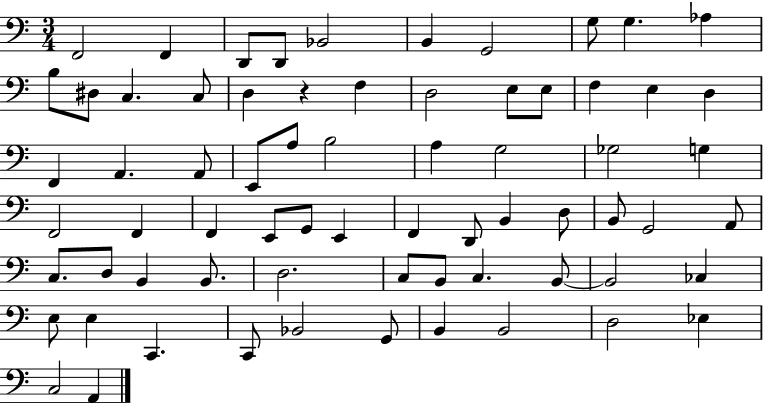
F2/h F2/q D2/e D2/e Bb2/h B2/q G2/h G3/e G3/q. Ab3/q B3/e D#3/e C3/q. C3/e D3/q R/q F3/q D3/h E3/e E3/e F3/q E3/q D3/q F2/q A2/q. A2/e E2/e A3/e B3/h A3/q G3/h Gb3/h G3/q F2/h F2/q F2/q E2/e G2/e E2/q F2/q D2/e B2/q D3/e B2/e G2/h A2/e C3/e. D3/e B2/q B2/e. D3/h. C3/e B2/e C3/q. B2/e B2/h Cb3/q E3/e E3/q C2/q. C2/e Bb2/h G2/e B2/q B2/h D3/h Eb3/q C3/h A2/q